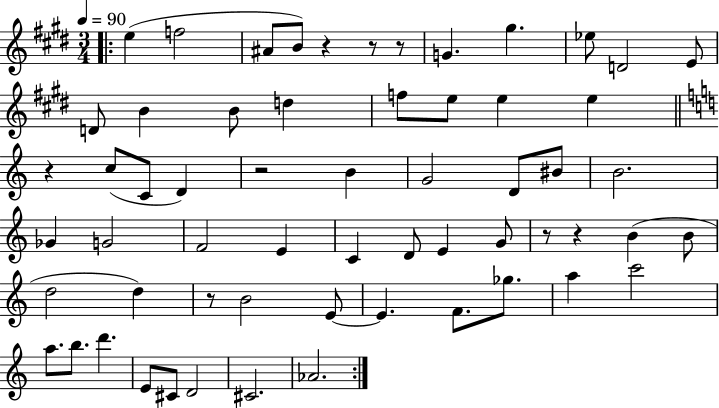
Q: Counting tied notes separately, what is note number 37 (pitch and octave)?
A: D5